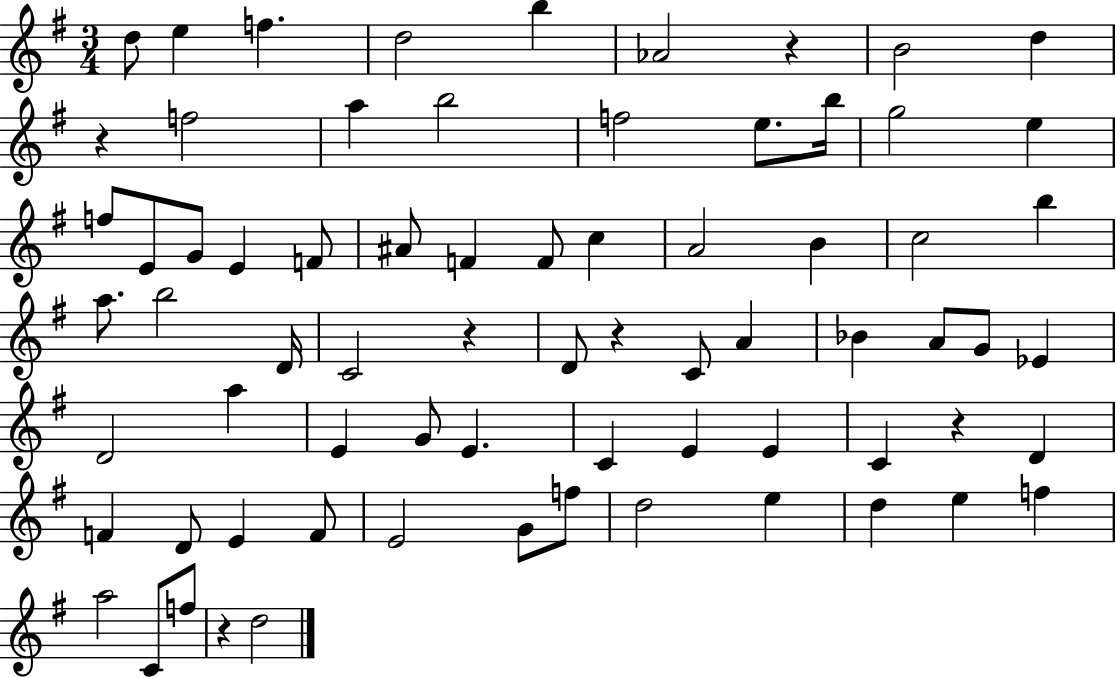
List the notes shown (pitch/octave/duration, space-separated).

D5/e E5/q F5/q. D5/h B5/q Ab4/h R/q B4/h D5/q R/q F5/h A5/q B5/h F5/h E5/e. B5/s G5/h E5/q F5/e E4/e G4/e E4/q F4/e A#4/e F4/q F4/e C5/q A4/h B4/q C5/h B5/q A5/e. B5/h D4/s C4/h R/q D4/e R/q C4/e A4/q Bb4/q A4/e G4/e Eb4/q D4/h A5/q E4/q G4/e E4/q. C4/q E4/q E4/q C4/q R/q D4/q F4/q D4/e E4/q F4/e E4/h G4/e F5/e D5/h E5/q D5/q E5/q F5/q A5/h C4/e F5/e R/q D5/h